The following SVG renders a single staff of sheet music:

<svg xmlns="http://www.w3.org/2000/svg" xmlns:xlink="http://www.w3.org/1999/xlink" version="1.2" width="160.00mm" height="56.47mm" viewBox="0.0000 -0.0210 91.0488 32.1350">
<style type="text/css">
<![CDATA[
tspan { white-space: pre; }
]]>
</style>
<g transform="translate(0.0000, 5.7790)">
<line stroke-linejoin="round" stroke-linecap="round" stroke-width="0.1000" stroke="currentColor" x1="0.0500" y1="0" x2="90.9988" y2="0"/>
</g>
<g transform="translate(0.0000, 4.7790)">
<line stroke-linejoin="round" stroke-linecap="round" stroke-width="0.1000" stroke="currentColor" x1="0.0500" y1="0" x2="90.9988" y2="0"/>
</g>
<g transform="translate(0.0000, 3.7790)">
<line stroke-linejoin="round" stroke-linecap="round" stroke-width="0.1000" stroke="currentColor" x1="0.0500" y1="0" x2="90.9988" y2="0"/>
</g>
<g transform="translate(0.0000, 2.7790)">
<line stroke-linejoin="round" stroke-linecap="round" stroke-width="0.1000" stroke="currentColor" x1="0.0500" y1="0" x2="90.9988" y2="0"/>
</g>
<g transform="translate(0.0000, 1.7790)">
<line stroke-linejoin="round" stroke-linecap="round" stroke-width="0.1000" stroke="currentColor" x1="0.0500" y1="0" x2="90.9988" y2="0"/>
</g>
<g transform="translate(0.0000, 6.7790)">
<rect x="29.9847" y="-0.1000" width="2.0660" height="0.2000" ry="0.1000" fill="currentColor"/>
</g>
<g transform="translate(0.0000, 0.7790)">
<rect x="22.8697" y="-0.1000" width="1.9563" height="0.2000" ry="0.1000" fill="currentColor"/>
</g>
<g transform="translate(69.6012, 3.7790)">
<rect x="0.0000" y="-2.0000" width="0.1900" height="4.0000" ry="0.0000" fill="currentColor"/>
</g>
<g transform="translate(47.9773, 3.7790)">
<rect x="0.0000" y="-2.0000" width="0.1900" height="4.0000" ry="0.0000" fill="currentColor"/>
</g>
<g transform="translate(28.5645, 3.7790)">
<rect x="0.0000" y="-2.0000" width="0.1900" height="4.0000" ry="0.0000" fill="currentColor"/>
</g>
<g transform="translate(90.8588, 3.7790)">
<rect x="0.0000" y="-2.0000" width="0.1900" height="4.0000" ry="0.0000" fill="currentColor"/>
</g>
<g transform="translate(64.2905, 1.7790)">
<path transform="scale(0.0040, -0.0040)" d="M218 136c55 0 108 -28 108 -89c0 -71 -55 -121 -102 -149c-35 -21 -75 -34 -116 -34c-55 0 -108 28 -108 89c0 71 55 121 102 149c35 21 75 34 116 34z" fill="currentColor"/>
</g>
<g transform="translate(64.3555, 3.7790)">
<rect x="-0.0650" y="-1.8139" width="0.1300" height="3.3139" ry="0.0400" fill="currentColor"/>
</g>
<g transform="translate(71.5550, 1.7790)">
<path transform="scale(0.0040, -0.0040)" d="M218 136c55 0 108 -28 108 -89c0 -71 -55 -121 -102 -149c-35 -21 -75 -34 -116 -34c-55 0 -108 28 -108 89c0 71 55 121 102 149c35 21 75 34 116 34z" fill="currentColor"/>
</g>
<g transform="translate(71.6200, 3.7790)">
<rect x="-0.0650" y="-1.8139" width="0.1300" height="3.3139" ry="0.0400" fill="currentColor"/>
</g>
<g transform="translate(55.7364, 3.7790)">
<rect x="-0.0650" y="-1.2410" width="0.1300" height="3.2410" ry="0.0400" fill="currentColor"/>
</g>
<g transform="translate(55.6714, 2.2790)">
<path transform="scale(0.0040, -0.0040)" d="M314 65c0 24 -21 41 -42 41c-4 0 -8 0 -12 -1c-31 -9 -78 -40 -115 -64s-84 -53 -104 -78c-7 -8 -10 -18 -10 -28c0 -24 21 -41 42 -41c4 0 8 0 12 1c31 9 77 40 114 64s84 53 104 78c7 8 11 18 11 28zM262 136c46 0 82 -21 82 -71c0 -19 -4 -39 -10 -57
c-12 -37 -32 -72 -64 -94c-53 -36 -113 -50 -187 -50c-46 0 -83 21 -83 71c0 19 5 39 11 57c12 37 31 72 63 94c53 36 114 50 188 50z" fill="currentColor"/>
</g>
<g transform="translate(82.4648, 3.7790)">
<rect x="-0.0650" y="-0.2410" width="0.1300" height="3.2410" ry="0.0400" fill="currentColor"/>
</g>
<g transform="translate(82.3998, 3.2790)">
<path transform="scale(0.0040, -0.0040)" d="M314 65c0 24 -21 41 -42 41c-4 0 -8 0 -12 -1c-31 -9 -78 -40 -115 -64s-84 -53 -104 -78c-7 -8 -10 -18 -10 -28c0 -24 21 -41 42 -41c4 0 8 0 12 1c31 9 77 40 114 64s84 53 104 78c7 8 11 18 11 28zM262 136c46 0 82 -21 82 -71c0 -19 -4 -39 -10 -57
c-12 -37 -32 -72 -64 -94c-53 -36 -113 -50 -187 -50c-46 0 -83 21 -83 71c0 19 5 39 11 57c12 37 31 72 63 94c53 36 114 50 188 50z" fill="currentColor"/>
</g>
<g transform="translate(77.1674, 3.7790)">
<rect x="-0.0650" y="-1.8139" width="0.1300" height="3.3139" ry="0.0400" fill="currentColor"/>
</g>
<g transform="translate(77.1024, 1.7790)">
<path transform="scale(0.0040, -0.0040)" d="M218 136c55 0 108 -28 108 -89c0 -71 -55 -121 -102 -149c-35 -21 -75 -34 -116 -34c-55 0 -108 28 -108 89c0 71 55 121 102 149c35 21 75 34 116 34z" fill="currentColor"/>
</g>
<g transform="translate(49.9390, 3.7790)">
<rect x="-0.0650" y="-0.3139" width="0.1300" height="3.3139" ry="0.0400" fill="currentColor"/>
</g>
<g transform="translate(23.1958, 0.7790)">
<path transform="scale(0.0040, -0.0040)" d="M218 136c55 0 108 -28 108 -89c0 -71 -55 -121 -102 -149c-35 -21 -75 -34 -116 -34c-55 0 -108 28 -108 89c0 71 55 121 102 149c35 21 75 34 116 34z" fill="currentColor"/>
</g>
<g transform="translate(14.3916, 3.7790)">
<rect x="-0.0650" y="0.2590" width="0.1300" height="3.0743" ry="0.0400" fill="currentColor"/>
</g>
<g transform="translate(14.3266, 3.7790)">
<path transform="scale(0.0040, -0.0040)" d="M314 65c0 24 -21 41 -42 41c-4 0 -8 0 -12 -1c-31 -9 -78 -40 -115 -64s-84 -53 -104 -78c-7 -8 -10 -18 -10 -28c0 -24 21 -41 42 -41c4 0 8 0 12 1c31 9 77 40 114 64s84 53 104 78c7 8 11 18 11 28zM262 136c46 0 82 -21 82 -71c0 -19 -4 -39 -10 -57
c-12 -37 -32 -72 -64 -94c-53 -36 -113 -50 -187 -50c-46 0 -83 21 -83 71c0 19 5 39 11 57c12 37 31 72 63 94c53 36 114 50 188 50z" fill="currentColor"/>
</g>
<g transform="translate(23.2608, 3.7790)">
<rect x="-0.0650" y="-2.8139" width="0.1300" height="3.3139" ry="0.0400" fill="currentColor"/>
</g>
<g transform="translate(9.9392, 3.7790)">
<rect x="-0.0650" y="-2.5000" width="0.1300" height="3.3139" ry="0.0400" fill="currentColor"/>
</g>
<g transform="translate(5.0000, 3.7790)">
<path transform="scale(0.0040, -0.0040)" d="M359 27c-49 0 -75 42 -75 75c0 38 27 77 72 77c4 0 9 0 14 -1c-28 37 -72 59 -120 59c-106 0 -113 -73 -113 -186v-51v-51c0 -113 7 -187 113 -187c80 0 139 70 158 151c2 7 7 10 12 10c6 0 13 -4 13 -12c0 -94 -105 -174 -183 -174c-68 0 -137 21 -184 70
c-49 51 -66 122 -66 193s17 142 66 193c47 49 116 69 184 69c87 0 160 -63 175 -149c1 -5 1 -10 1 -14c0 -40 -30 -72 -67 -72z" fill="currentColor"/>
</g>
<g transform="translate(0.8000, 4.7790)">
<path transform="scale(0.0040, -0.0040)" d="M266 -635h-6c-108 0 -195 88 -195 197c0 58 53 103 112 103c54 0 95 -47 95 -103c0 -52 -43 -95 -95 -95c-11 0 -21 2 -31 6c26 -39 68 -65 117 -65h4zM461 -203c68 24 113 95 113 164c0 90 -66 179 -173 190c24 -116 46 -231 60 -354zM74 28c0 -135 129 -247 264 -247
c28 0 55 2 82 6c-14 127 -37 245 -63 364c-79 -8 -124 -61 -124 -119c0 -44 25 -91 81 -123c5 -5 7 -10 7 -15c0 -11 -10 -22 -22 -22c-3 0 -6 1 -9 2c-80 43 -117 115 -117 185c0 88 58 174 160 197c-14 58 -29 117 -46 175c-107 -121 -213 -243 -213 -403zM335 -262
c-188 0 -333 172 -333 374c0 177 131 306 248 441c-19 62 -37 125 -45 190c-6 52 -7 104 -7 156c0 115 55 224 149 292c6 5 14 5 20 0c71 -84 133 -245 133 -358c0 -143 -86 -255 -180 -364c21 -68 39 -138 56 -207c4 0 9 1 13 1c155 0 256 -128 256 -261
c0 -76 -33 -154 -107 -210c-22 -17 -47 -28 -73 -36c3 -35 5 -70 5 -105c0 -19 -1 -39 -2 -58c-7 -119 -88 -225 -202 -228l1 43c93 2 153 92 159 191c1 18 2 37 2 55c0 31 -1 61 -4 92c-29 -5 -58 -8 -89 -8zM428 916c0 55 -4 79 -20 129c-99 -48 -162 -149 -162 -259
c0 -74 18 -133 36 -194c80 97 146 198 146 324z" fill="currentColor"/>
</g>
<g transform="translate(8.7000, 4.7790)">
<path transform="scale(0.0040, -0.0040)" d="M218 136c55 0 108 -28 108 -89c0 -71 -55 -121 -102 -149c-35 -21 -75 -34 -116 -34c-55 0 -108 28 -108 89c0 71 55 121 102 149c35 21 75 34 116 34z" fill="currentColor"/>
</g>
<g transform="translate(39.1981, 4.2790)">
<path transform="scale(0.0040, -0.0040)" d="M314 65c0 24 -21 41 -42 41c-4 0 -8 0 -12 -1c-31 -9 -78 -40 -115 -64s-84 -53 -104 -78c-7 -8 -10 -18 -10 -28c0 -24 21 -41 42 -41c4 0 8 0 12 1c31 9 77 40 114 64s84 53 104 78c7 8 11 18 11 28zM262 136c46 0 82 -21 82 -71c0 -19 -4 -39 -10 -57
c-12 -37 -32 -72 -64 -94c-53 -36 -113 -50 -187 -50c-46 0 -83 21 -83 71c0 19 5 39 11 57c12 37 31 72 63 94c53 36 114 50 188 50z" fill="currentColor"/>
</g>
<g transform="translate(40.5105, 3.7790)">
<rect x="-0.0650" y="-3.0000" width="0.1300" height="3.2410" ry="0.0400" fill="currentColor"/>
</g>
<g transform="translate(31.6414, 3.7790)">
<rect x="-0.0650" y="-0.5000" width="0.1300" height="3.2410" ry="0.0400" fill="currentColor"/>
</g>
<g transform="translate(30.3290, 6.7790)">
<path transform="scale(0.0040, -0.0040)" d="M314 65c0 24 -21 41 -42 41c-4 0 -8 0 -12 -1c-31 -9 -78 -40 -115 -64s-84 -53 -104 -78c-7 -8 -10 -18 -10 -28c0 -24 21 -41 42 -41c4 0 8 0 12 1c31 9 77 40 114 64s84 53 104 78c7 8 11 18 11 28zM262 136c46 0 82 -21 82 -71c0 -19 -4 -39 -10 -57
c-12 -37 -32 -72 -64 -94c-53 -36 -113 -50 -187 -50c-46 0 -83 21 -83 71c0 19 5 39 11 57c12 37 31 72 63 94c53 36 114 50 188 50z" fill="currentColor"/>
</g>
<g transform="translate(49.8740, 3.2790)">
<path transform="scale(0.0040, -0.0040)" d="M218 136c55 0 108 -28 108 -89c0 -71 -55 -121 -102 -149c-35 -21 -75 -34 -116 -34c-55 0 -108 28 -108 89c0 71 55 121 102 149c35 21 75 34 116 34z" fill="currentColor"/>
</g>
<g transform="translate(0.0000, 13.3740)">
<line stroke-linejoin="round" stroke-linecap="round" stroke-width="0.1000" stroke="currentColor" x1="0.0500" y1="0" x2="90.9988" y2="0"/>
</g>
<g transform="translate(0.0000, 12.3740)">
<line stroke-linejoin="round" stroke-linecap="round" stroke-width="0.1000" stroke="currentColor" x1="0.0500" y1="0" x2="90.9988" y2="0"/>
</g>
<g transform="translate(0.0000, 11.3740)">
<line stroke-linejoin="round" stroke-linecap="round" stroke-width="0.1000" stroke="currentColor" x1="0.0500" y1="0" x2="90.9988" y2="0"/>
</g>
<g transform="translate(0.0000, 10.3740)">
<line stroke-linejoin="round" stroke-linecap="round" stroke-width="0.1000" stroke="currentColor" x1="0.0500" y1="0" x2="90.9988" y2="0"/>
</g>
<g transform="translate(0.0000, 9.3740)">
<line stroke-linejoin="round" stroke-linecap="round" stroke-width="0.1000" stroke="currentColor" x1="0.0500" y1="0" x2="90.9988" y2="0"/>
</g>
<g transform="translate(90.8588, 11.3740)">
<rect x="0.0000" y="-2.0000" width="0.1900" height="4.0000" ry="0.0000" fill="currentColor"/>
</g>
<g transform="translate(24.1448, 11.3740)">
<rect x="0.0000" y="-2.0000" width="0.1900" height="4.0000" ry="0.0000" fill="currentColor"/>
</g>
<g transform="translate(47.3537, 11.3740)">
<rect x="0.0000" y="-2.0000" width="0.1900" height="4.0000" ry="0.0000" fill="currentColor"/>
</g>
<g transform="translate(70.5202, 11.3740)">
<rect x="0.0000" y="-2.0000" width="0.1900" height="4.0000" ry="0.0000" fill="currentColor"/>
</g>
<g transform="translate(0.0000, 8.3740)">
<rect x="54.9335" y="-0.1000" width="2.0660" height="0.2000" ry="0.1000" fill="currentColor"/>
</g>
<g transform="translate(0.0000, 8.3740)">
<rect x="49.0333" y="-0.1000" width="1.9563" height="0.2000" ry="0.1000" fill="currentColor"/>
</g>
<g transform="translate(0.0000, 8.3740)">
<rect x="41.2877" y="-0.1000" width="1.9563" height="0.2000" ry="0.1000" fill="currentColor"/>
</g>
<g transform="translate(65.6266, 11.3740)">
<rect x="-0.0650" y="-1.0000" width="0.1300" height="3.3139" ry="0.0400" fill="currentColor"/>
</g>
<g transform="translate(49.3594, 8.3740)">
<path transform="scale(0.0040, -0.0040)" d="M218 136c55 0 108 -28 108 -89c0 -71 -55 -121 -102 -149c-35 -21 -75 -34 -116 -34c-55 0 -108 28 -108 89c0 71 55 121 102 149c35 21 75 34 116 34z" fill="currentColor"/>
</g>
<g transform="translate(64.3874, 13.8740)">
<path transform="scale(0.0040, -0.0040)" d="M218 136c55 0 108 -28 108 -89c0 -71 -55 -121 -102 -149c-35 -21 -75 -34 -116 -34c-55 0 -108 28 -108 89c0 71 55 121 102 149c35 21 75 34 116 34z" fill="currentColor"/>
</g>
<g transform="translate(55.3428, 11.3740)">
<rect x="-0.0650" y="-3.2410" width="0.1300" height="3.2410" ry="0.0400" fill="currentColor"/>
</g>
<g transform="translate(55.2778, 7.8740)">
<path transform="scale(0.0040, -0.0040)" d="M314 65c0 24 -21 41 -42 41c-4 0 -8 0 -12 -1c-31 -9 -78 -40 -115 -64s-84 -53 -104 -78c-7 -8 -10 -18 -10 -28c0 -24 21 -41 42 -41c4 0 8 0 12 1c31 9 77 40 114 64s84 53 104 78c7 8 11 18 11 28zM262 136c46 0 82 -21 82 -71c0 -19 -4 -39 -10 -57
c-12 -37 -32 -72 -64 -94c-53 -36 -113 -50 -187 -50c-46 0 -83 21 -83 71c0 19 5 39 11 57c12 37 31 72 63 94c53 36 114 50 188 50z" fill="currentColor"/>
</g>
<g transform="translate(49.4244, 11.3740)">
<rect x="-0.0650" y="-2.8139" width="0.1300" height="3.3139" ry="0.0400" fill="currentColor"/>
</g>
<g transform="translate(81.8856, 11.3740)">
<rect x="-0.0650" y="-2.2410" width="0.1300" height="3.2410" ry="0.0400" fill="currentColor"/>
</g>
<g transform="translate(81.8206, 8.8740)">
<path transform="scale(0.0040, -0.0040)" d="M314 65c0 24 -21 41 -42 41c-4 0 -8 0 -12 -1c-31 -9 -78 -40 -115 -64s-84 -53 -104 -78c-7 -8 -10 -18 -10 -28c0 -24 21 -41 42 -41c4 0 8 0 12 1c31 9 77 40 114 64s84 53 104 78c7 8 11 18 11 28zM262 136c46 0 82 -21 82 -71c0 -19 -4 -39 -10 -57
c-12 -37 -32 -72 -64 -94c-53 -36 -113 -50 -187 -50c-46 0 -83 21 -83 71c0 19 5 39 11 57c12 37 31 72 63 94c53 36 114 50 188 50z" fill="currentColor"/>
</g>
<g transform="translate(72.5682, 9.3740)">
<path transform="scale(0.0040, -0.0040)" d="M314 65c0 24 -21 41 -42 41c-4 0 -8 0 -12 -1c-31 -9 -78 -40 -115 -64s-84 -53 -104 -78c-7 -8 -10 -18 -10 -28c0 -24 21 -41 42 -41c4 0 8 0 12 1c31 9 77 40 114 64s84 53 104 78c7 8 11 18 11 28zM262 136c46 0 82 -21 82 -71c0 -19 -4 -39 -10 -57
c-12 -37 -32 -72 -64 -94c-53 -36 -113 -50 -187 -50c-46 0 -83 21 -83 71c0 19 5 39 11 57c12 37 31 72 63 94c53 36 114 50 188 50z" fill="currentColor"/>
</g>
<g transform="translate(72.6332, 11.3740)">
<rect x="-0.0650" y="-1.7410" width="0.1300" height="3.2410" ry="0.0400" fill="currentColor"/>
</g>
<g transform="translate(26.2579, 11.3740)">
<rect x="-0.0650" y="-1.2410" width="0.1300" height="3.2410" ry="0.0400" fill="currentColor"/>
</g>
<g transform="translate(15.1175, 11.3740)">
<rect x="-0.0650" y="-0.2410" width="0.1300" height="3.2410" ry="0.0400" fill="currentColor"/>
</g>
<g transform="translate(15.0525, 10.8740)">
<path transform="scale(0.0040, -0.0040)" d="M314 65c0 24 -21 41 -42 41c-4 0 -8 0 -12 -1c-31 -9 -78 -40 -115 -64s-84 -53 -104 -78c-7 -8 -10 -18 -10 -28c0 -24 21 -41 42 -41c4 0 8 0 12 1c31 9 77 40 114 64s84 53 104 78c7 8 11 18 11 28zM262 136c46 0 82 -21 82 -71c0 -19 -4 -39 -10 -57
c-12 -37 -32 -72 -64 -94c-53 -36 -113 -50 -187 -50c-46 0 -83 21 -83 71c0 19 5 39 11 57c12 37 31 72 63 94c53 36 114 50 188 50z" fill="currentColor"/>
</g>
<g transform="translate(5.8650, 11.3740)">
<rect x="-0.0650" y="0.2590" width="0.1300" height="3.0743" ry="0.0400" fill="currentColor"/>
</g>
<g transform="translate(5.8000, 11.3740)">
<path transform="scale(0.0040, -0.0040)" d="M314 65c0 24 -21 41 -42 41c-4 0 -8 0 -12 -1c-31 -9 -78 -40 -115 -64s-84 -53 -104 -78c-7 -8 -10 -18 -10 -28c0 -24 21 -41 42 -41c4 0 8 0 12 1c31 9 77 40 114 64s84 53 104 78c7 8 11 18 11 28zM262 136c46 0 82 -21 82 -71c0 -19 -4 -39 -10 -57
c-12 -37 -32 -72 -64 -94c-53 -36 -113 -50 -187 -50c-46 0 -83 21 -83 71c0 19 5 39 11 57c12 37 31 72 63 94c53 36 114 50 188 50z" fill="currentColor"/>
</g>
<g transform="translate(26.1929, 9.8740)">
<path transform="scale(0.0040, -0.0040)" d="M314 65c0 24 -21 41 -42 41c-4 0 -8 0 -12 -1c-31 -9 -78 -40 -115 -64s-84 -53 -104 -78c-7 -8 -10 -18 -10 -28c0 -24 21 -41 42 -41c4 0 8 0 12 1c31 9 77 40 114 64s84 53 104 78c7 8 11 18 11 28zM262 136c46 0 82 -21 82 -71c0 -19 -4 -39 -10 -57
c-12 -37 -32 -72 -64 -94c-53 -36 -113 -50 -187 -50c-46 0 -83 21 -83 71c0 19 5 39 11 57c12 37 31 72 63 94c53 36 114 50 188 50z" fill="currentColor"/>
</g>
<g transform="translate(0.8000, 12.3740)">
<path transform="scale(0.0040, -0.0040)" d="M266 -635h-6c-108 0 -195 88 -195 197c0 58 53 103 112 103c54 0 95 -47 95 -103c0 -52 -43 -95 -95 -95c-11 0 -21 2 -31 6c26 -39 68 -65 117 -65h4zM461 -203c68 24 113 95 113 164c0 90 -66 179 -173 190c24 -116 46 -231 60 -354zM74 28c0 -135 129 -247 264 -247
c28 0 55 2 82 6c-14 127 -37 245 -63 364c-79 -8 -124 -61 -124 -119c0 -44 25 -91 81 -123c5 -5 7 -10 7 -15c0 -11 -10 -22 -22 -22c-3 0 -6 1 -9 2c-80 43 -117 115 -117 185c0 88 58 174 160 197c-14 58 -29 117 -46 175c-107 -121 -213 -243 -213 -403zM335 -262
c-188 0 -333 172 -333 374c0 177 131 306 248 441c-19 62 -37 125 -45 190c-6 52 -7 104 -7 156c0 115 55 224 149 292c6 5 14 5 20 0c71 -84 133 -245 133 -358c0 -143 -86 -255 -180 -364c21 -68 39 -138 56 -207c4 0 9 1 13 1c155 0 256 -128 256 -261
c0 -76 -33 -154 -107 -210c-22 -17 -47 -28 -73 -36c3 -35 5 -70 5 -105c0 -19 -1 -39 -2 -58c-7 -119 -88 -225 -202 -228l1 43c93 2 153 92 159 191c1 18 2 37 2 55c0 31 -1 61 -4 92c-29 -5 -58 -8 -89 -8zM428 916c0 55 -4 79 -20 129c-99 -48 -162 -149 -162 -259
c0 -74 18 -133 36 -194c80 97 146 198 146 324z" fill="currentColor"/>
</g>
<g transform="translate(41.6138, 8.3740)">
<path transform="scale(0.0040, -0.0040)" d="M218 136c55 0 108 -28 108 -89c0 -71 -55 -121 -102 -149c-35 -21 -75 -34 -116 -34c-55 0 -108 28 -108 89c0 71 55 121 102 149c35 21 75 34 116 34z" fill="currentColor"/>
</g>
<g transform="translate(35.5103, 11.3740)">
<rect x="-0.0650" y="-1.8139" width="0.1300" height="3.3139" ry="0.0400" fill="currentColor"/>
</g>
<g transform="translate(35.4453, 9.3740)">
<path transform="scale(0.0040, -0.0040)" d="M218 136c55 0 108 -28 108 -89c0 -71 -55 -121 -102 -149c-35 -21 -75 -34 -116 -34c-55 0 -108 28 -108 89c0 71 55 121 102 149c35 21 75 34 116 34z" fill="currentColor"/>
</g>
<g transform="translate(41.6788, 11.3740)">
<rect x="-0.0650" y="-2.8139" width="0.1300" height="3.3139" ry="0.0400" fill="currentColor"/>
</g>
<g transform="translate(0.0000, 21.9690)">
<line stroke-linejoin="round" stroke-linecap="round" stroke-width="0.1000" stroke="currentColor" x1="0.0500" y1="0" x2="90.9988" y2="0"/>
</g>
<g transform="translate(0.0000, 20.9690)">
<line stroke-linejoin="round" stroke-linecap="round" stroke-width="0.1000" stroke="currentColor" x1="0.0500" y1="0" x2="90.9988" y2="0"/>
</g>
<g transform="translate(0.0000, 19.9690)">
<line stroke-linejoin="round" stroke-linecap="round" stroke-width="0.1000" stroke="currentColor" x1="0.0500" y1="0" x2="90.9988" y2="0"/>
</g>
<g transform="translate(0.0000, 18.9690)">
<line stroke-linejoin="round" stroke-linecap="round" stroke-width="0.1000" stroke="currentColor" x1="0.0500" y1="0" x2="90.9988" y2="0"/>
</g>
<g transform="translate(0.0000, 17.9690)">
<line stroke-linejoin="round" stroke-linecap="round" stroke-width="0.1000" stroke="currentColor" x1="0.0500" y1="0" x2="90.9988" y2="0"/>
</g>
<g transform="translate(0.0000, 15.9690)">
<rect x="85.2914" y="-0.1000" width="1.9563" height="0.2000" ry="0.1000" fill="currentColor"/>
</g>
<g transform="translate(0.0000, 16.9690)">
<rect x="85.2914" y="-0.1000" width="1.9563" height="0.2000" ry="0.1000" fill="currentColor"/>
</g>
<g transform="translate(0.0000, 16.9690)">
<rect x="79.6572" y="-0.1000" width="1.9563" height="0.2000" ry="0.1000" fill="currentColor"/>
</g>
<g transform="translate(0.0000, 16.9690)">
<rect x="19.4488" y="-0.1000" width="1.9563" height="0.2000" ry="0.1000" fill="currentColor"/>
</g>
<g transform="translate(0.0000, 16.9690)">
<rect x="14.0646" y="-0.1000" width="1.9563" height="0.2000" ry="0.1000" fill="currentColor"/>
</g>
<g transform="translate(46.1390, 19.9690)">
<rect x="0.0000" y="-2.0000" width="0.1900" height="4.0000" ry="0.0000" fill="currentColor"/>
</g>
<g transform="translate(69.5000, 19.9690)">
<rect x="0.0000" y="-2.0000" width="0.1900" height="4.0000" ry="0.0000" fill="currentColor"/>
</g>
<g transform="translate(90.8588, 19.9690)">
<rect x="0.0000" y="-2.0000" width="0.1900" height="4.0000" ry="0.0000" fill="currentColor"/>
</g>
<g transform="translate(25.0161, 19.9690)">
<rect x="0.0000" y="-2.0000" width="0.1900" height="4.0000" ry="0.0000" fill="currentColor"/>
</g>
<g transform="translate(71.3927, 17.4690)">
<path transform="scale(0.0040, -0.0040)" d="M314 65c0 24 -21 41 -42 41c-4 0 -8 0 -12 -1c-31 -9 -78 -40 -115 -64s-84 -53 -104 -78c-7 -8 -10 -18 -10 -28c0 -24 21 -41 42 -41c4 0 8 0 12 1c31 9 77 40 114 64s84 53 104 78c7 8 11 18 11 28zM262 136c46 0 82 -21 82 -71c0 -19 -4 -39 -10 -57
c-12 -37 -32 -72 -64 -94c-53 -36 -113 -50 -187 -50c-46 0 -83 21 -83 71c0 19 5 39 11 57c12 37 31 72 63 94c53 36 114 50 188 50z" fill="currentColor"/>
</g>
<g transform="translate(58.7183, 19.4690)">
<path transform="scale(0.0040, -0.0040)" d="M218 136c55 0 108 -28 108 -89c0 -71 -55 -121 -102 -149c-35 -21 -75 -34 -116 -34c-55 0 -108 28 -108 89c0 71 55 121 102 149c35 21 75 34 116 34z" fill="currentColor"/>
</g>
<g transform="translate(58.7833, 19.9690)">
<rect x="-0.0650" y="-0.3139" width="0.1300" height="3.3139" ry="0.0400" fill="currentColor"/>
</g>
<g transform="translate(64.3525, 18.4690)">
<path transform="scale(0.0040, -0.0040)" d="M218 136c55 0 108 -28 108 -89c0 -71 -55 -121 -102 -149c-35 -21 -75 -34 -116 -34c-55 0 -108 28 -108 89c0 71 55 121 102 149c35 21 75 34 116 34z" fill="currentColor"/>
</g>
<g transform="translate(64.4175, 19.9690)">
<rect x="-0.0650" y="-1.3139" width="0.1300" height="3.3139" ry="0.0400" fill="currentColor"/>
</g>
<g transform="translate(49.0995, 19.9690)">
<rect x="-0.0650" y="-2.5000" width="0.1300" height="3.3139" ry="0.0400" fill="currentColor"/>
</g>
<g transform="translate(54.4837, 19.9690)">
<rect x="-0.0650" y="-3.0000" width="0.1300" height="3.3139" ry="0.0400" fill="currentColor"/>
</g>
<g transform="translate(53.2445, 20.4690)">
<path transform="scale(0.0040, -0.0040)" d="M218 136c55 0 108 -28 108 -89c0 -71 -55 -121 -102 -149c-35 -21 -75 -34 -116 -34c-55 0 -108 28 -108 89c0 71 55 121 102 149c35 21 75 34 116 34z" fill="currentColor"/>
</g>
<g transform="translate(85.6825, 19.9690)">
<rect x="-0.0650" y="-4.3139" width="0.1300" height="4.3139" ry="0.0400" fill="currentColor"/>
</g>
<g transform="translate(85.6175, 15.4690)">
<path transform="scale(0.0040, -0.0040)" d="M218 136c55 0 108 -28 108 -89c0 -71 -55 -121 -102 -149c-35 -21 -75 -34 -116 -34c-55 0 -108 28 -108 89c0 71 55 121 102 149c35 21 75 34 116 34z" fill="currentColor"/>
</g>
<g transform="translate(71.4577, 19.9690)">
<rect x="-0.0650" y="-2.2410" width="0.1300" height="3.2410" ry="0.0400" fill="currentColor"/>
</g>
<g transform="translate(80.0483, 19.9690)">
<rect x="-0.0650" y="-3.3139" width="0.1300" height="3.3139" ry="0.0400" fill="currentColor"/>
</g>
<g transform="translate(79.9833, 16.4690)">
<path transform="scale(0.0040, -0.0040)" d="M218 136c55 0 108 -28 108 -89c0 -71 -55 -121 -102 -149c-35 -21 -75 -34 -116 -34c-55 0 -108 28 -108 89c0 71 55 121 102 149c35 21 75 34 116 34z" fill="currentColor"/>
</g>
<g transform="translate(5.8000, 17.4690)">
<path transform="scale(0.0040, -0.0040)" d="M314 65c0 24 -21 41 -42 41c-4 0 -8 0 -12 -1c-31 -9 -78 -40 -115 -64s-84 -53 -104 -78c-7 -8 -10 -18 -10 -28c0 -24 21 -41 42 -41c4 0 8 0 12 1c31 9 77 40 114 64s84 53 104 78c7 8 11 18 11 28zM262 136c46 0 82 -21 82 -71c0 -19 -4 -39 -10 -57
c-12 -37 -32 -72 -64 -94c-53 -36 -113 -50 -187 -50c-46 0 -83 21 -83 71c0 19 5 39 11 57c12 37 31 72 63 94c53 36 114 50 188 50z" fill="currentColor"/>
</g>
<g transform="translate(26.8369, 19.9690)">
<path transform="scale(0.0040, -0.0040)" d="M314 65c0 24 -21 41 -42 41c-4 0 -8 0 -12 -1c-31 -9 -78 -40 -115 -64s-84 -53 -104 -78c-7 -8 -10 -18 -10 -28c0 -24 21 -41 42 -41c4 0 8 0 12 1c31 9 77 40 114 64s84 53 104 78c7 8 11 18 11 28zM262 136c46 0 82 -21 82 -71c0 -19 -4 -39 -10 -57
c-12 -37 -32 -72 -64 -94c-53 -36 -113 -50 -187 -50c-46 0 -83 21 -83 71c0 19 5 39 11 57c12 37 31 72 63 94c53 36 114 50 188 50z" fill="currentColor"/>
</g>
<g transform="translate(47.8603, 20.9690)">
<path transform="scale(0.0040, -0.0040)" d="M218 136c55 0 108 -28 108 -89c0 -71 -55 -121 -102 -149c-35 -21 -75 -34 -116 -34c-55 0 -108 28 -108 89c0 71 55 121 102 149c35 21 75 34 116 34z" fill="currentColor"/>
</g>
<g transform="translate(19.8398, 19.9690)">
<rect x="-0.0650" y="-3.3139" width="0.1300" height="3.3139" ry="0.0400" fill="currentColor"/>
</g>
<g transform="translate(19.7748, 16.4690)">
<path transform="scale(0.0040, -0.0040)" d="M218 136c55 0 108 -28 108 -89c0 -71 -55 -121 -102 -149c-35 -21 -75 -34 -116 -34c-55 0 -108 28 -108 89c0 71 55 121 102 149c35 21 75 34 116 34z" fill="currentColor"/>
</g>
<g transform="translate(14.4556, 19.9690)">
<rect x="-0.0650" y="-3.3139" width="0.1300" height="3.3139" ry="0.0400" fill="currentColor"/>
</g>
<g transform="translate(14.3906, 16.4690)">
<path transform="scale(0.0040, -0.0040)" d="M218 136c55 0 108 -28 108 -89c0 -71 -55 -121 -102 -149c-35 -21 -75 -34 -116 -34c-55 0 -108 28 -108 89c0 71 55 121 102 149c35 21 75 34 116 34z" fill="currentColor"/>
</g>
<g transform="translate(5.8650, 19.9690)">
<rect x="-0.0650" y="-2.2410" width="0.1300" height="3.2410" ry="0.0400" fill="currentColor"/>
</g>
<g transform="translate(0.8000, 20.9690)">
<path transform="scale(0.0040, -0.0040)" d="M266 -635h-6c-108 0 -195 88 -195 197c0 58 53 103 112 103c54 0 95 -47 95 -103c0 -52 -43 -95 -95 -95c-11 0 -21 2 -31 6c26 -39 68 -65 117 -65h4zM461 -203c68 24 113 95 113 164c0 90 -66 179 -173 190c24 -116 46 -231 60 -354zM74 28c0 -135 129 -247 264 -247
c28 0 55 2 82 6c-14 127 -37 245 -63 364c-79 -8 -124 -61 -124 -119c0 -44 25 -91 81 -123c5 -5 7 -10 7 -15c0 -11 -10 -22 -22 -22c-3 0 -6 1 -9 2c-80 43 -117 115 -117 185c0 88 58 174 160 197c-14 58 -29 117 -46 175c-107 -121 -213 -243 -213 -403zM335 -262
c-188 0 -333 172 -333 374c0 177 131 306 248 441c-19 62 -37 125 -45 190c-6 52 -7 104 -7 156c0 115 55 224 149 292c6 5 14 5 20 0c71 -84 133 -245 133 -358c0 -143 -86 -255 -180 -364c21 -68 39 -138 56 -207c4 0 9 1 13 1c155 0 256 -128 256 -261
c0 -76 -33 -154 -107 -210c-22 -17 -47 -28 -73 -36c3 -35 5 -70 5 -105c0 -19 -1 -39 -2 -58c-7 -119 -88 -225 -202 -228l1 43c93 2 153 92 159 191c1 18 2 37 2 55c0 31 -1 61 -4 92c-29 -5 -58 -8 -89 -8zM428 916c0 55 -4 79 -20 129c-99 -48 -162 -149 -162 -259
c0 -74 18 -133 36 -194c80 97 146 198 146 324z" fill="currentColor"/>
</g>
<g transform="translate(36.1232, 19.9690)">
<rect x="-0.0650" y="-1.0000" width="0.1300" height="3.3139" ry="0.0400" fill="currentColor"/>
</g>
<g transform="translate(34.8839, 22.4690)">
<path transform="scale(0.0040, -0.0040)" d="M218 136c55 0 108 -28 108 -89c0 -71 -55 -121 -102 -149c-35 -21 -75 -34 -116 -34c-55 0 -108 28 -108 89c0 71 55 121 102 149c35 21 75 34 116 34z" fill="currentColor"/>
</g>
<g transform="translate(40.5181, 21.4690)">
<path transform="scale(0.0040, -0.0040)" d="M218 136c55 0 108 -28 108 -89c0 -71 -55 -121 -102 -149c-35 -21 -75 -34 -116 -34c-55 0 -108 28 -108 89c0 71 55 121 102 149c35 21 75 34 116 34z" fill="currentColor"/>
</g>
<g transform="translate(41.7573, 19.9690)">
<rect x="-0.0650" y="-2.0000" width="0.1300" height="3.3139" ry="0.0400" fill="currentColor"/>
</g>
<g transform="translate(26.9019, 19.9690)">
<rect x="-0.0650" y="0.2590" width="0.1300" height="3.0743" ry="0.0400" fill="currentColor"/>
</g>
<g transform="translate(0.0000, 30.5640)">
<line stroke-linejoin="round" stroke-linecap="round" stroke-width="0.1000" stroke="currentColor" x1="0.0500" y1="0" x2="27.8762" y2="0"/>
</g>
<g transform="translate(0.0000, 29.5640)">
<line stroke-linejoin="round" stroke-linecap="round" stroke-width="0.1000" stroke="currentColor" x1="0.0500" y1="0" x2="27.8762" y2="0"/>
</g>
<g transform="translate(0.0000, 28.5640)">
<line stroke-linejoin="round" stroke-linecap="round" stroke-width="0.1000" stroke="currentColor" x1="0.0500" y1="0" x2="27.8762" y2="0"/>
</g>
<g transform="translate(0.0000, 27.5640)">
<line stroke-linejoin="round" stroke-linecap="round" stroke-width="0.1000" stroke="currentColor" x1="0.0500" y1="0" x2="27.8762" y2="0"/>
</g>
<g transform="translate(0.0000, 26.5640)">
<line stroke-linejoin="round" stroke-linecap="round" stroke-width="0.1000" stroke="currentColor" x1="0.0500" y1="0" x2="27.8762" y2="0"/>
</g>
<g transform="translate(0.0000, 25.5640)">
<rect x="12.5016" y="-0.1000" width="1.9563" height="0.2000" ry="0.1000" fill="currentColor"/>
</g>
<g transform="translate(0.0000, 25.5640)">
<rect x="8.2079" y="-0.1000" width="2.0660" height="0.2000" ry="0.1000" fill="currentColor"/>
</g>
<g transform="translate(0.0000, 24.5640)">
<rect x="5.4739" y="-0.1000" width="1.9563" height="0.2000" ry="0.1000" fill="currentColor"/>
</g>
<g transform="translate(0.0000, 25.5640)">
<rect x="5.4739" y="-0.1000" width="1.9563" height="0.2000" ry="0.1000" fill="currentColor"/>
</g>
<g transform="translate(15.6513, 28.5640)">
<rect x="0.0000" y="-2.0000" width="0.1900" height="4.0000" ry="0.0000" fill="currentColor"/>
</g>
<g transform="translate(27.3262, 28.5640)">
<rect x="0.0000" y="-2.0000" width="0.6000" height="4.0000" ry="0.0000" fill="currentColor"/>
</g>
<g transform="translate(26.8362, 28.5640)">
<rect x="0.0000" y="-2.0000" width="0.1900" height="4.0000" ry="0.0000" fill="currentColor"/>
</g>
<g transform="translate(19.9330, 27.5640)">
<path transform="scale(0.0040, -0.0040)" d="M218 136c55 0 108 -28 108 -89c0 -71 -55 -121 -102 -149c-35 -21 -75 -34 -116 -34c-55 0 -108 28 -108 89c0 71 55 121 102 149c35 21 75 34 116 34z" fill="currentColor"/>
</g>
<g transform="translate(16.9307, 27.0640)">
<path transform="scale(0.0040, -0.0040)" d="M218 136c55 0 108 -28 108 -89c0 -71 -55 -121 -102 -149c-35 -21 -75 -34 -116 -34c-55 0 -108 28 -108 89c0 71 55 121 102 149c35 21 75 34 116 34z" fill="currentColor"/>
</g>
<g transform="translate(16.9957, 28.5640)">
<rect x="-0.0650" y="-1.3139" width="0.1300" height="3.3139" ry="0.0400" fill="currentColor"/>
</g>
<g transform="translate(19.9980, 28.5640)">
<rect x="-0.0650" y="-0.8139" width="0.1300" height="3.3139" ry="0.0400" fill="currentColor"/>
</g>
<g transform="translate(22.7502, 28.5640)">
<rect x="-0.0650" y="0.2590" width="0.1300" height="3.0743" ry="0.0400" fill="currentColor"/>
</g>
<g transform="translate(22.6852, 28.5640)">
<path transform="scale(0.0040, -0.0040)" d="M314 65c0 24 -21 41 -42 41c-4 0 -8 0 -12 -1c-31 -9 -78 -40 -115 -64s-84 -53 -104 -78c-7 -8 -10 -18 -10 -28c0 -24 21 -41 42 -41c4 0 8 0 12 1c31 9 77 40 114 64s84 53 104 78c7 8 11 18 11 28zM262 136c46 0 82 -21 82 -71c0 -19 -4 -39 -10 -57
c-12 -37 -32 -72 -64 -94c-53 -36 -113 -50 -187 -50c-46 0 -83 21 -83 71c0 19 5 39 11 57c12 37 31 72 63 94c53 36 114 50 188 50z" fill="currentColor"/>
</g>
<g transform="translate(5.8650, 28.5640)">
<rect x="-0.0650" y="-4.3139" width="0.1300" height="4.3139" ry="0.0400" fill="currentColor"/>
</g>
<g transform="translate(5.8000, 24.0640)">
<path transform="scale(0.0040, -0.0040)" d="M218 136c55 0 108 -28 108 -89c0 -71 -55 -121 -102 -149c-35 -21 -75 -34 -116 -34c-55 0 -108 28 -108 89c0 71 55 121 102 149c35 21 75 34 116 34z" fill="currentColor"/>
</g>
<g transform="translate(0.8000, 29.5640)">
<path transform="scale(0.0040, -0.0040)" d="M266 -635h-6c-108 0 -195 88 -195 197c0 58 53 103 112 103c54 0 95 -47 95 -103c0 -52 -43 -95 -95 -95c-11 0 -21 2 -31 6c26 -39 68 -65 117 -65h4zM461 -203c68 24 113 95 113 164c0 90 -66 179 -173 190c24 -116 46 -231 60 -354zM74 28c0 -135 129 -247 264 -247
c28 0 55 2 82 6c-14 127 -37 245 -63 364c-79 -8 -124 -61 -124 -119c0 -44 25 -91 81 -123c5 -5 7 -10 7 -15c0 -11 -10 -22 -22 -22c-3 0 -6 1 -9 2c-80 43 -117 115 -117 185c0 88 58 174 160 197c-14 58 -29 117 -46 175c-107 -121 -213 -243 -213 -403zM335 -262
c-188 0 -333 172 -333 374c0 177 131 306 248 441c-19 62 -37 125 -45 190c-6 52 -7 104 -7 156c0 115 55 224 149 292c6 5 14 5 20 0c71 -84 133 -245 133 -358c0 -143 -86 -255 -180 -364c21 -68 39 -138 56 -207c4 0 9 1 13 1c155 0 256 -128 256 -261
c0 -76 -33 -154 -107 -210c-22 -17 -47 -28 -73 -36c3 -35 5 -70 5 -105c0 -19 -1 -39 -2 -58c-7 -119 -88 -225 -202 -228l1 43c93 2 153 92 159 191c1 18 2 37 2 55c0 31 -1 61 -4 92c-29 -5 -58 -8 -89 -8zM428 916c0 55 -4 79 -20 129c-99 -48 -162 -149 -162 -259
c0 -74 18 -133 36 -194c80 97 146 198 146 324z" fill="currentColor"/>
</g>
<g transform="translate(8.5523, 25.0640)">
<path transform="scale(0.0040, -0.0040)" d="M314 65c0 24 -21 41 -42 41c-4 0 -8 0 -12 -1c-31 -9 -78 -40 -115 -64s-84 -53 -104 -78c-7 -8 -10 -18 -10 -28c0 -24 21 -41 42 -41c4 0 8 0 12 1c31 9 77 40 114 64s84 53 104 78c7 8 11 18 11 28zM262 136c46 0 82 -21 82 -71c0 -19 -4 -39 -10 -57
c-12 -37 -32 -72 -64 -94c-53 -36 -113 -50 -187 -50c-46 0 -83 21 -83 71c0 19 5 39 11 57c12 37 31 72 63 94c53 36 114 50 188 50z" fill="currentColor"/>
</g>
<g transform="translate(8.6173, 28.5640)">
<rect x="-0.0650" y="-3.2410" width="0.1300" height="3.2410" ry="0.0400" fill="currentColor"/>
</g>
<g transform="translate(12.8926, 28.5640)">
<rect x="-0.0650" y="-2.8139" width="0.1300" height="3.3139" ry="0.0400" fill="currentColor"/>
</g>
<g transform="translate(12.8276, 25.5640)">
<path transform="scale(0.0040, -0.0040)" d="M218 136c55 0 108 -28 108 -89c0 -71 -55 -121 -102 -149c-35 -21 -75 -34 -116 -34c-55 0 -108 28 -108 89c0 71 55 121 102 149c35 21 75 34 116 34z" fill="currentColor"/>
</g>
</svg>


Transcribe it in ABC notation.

X:1
T:
M:C
L:1/8
K:C
G2 B4 a2 | C4 A4 | c2 e4 f2 | f2 f2 c4 |
B4 c4 | e4 f2 a2 | a2 b4 D2 | f4 g4 |
g4 b2 b2 | B4 D2 F2 | G2 A2 c2 e2 | g4 b2 d'2 |
d'2 b4 a2 | e2 d2 B4 |]